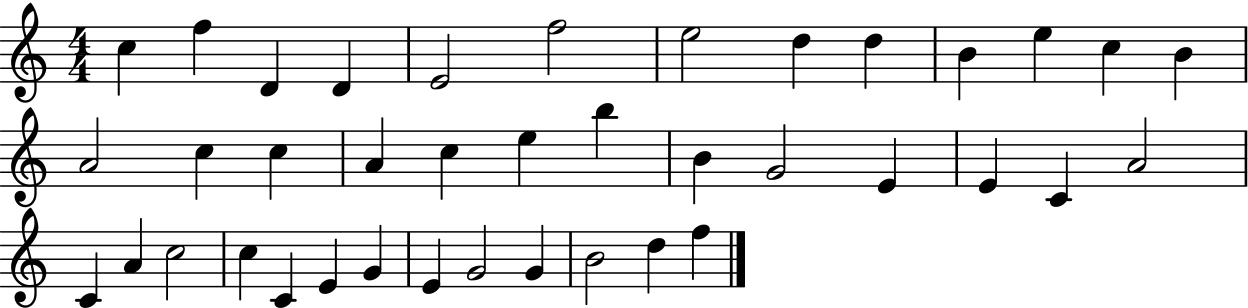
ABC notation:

X:1
T:
M:4/4
L:1/8
K:C
c2 f2 D2 D2 | E4 f4 | e4 d2 d2 | B2 e2 c2 B2 |
A4 c2 c2 | A2 c2 e2 b2 | B2 G4 E2 | E2 C2 A4 |
C2 A2 c4 | c2 C2 E2 G2 | E2 G4 G2 | B4 d2 f2 |]